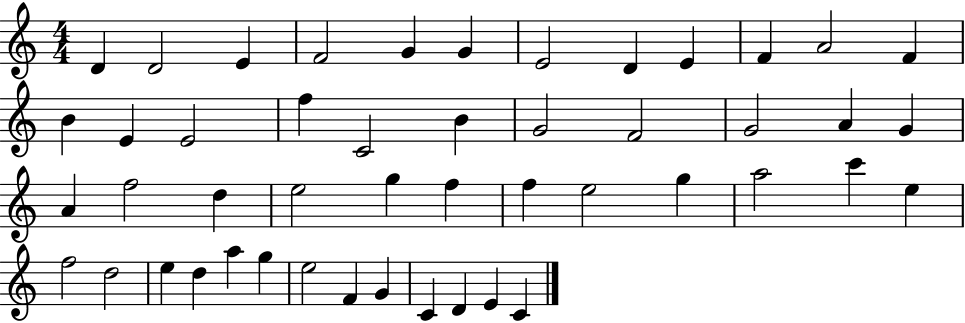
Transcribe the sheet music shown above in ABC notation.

X:1
T:
M:4/4
L:1/8
K:C
D2 D4 E2 | F4 G2 G2 | E4 D2 E2 | F2 A4 F2 |
B2 E2 E4 | f2 C4 B2 | G4 F4 | G4 A2 G2 |
A2 f4 d2 | e4 g2 f2 | f2 e4 g2 | a4 c'2 e2 |
f4 d4 | e2 d2 a2 g2 | e4 F2 G2 | C2 D2 E2 C2 |]